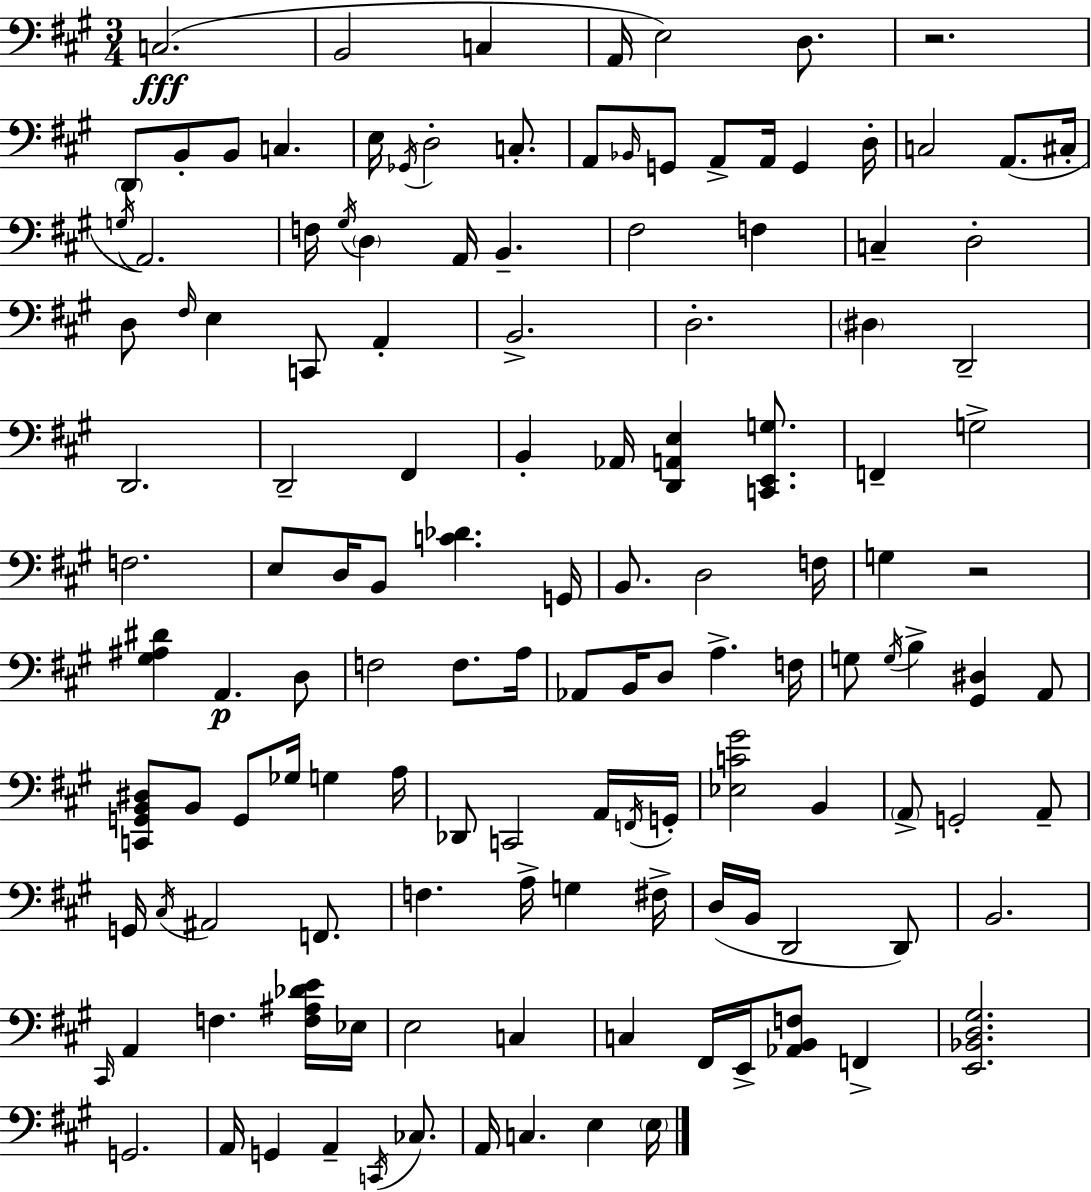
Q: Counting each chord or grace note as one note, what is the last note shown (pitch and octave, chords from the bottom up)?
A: E3